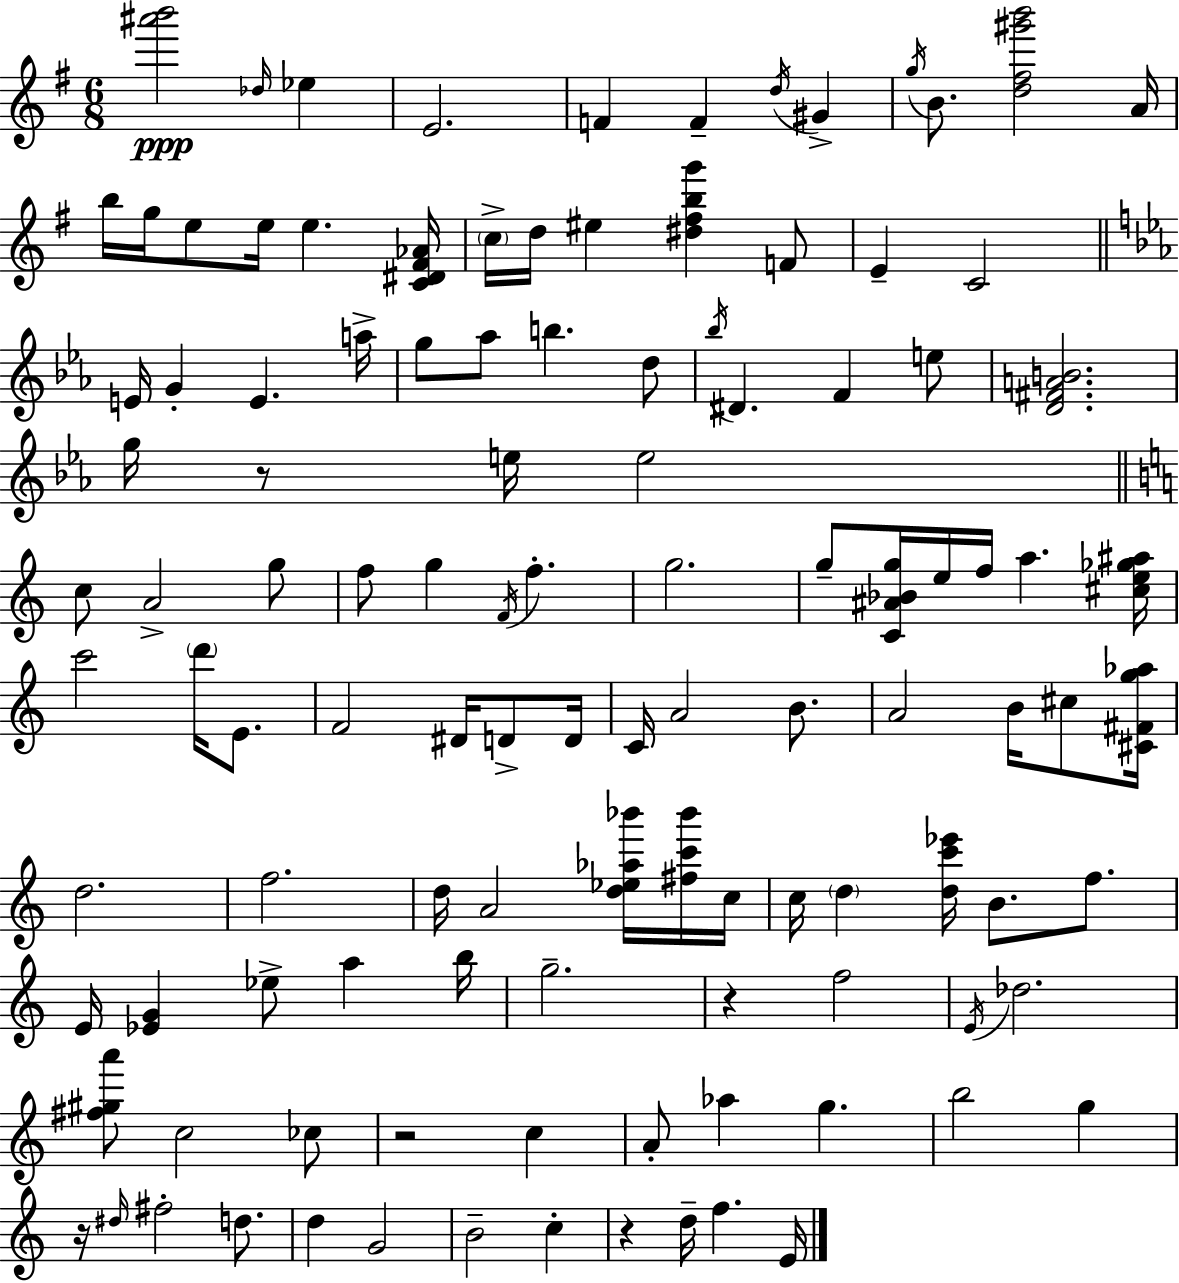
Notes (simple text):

[A#6,B6]/h {Db5/s} Eb5/q E4/h. F4/q F4/q {D5/s} G#4/q {G5/s} B4/e. [D5,F#5,G#6,B6]/h A4/s B5/s G5/s E5/e E5/s E5/q. [C4,D#4,F#4,Ab4]/s C5/s D5/s E#5/q [D#5,F#5,B5,G6]/q F4/e E4/q C4/h E4/s G4/q E4/q. A5/s G5/e Ab5/e B5/q. D5/e {Bb5/s} D#4/q. F4/q E5/e [D4,F#4,A4,B4]/h. G5/s R/e E5/s E5/h C5/e A4/h G5/e F5/e G5/q {F4/s} F5/q. G5/h. G5/e [C4,A#4,Bb4,G5]/s E5/s F5/s A5/q. [C#5,E5,Gb5,A#5]/s C6/h D6/s E4/e. F4/h D#4/s D4/e D4/s C4/s A4/h B4/e. A4/h B4/s C#5/e [C#4,F#4,G5,Ab5]/s D5/h. F5/h. D5/s A4/h [D5,Eb5,Ab5,Bb6]/s [F#5,C6,Bb6]/s C5/s C5/s D5/q [D5,C6,Eb6]/s B4/e. F5/e. E4/s [Eb4,G4]/q Eb5/e A5/q B5/s G5/h. R/q F5/h {E4/s} Db5/h. [F#5,G#5,A6]/e C5/h Cb5/e R/h C5/q A4/e Ab5/q G5/q. B5/h G5/q R/s {D#5/s} F#5/h D5/e. D5/q G4/h B4/h C5/q R/q D5/s F5/q. E4/s